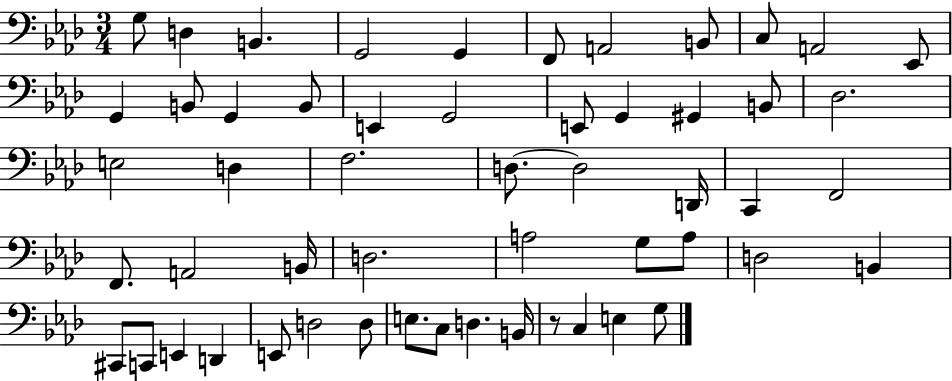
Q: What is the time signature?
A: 3/4